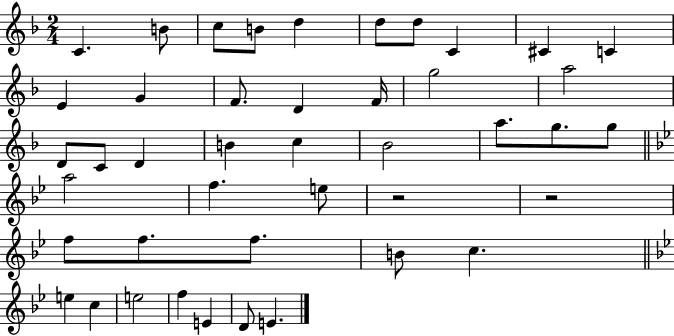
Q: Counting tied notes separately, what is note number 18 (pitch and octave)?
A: D4